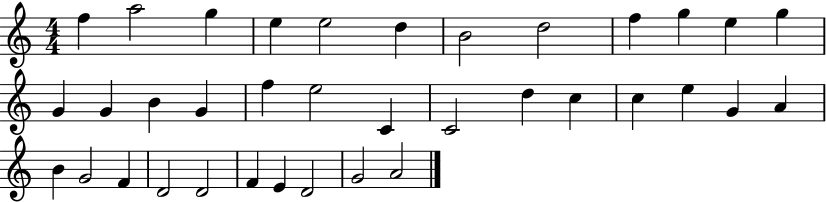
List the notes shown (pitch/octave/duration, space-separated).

F5/q A5/h G5/q E5/q E5/h D5/q B4/h D5/h F5/q G5/q E5/q G5/q G4/q G4/q B4/q G4/q F5/q E5/h C4/q C4/h D5/q C5/q C5/q E5/q G4/q A4/q B4/q G4/h F4/q D4/h D4/h F4/q E4/q D4/h G4/h A4/h